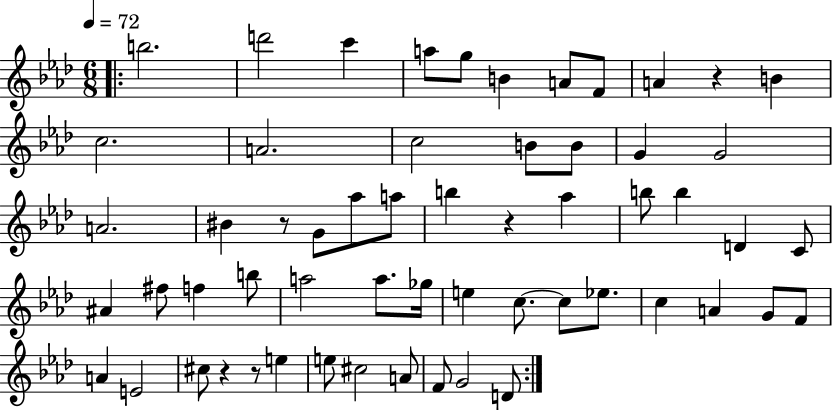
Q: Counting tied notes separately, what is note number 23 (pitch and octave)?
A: B5